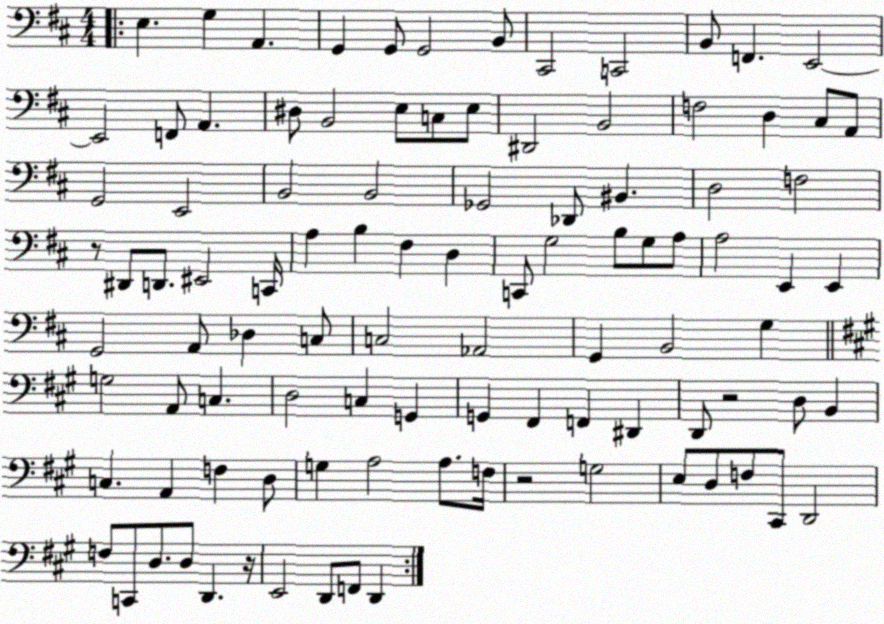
X:1
T:
M:4/4
L:1/8
K:D clef=bass
|: E,3 G,2 A,,3 | G,,2 G,, G,,4 B,, | C,,4 =C,,4 | B,, =F,,3 E,,4- |
E,,4 =F,, A,,3 | ^D, B,,4 E, =C, E, | ^D,,4 B,,4 | =F,4 D,2 C, A,, |
G,,4 E,,4 | B,,4 B,,4 | _G,,4 _D,, ^B,,3 | D,4 =F,4 |
z ^D,, =D,,3/2 ^E,,4 =C,,/2 | A,2 B,2 F,2 D,2 | =C,, G,4 B, G, A, | A,4 E,,2 E,,2 |
G,,4 A,, _D,2 =C, | =C,4 _A,,4 | G,,2 B,,4 G,2 ||
K:A clef=bass
=G,4 A,, =C,3 | D,4 =C,2 =G,,2 | =G,,2 F,,2 =F,,2 ^D,,2 | D,, z4 D, B,,2 |
=C,3 A,,2 =F,2 D, | =G,2 A,4 A,3/2 =F,/2 | z4 =G,4 | E, D, =F, C,, D,,4 |
=F, =C,, D,3/2 D, D,,3 z/2 | E,,4 D,, =F,, D,,2 :|